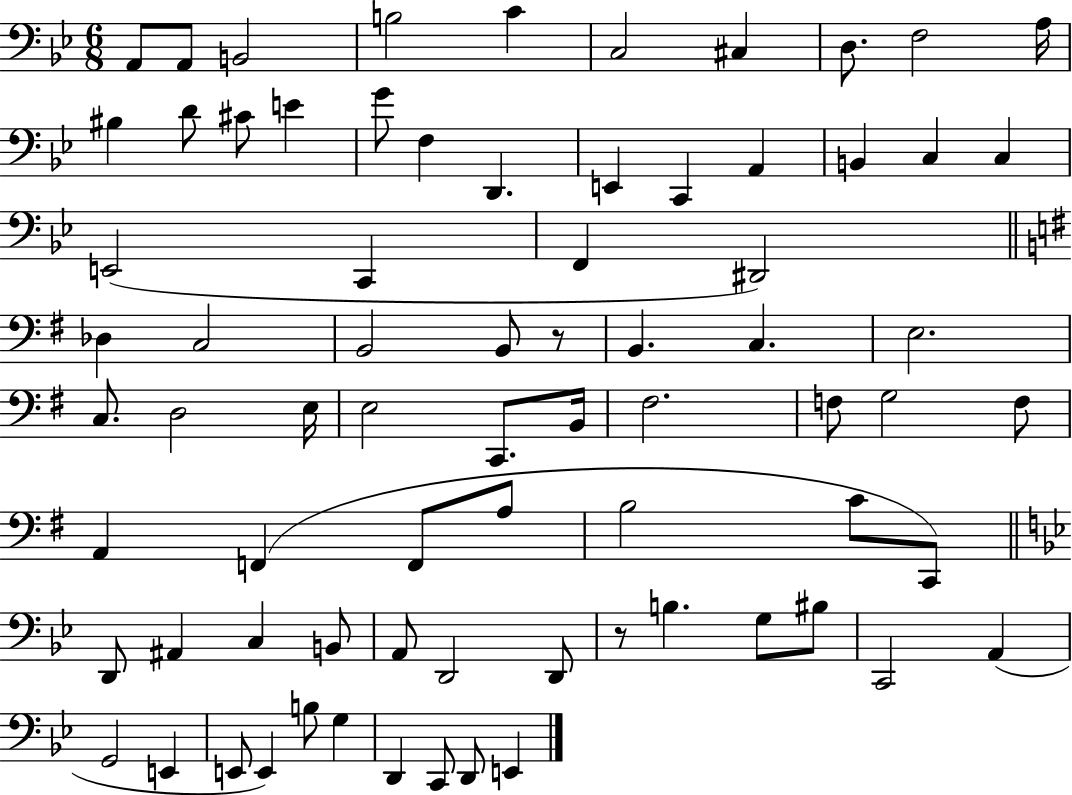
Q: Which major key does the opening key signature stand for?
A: Bb major